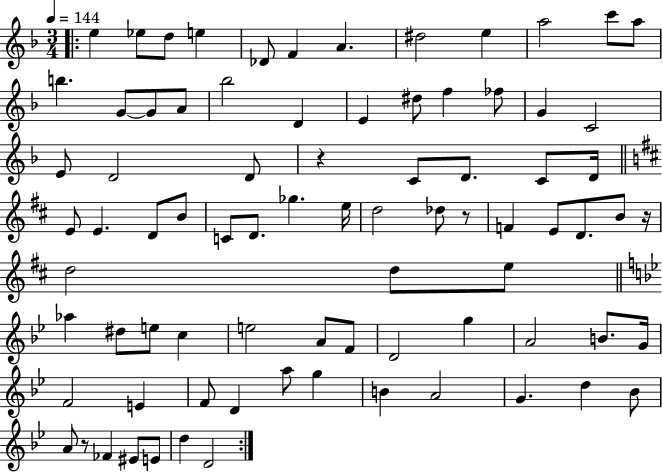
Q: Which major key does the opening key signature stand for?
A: F major